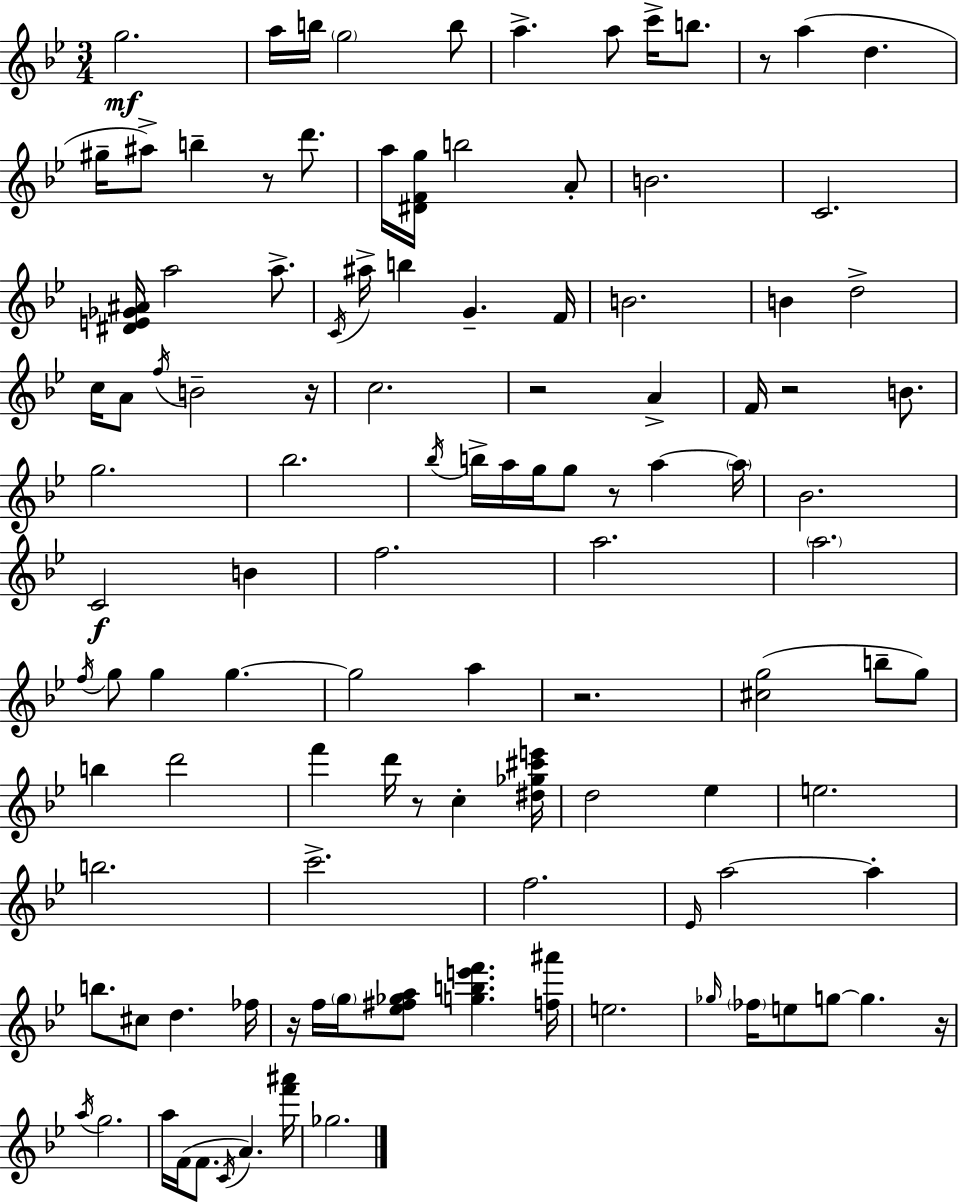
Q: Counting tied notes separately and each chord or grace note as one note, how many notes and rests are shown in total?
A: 113